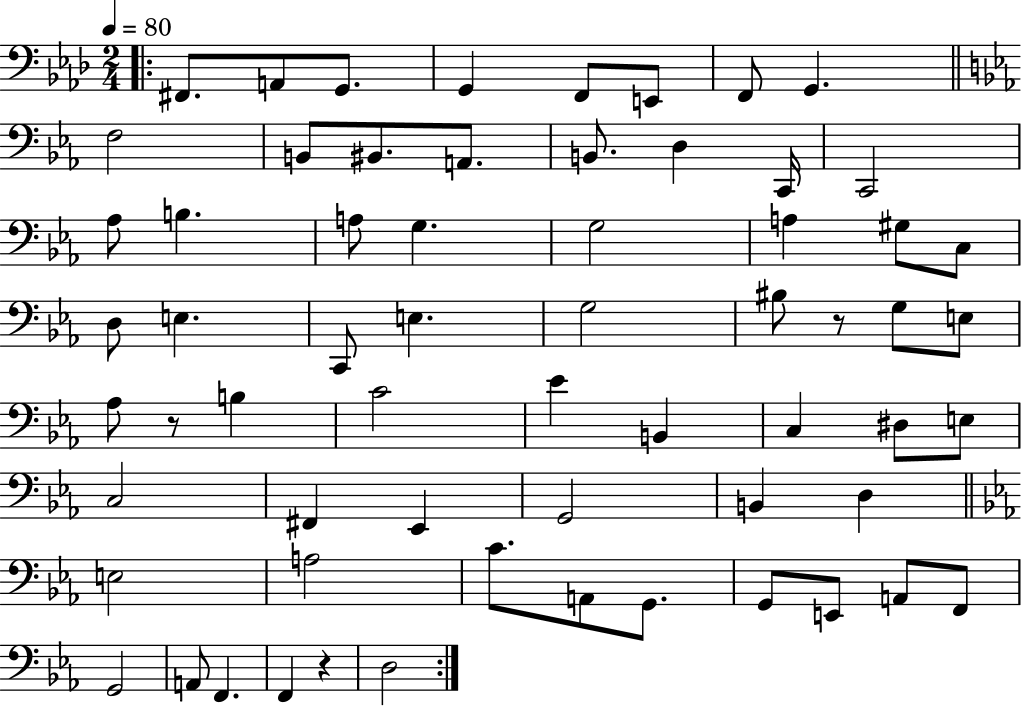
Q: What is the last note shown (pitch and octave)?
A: D3